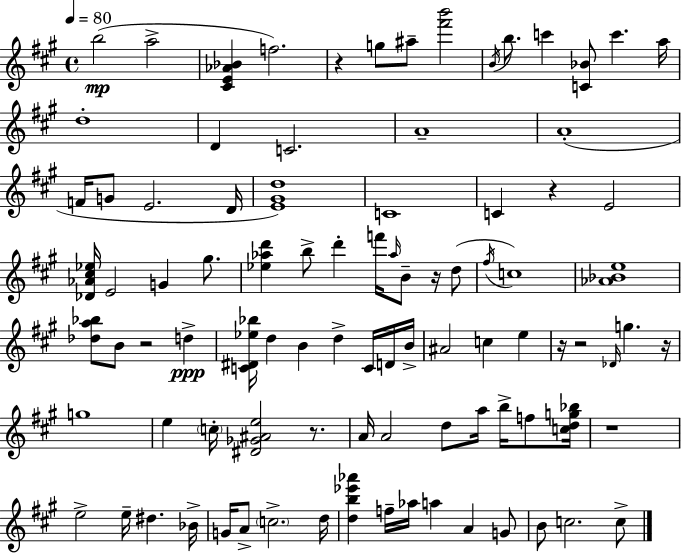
B5/h A5/h [C#4,E4,Ab4,Bb4]/q F5/h. R/q G5/e A#5/e [F#6,B6]/h {B4/s} B5/e. C6/q [C4,Bb4]/e C6/q. A5/s D5/w D4/q C4/h. A4/w A4/w F4/s G4/e E4/h. D4/s [E4,G#4,D5]/w C4/w C4/q R/q E4/h [Db4,Ab4,C#5,Eb5]/s E4/h G4/q G#5/e. [Eb5,Ab5,D6]/q B5/e D6/q F6/s {Ab5/s} B4/e R/s D5/e {F#5/s} C5/w [Ab4,Bb4,E5]/w [Db5,A5,Bb5]/e B4/e R/h D5/q [C4,D#4,Eb5,Bb5]/s D5/q B4/q D5/q C4/s D4/s B4/s A#4/h C5/q E5/q R/s R/h {Db4/s} G5/q. R/s G5/w E5/q C5/s [D#4,Gb4,A#4,E5]/h R/e. A4/s A4/h D5/e A5/s B5/s F5/e [C5,D5,G5,Bb5]/s R/w E5/h E5/s D#5/q. Bb4/s G4/s A4/e C5/h. D5/s [D5,B5,Eb6,Ab6]/q F5/s Ab5/s A5/q A4/q G4/e B4/e C5/h. C5/e